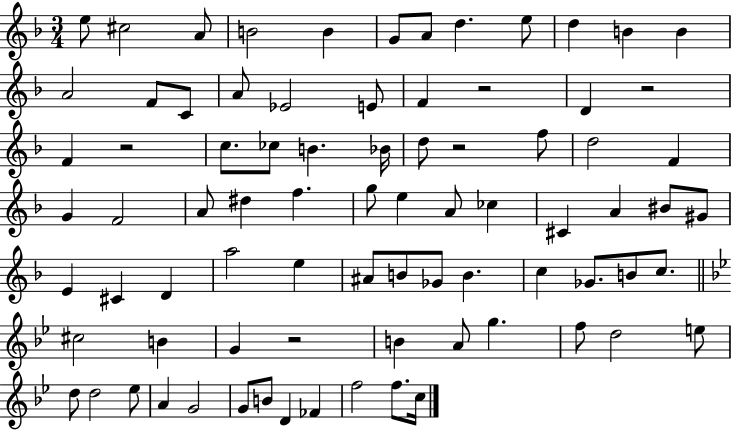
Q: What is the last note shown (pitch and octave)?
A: C5